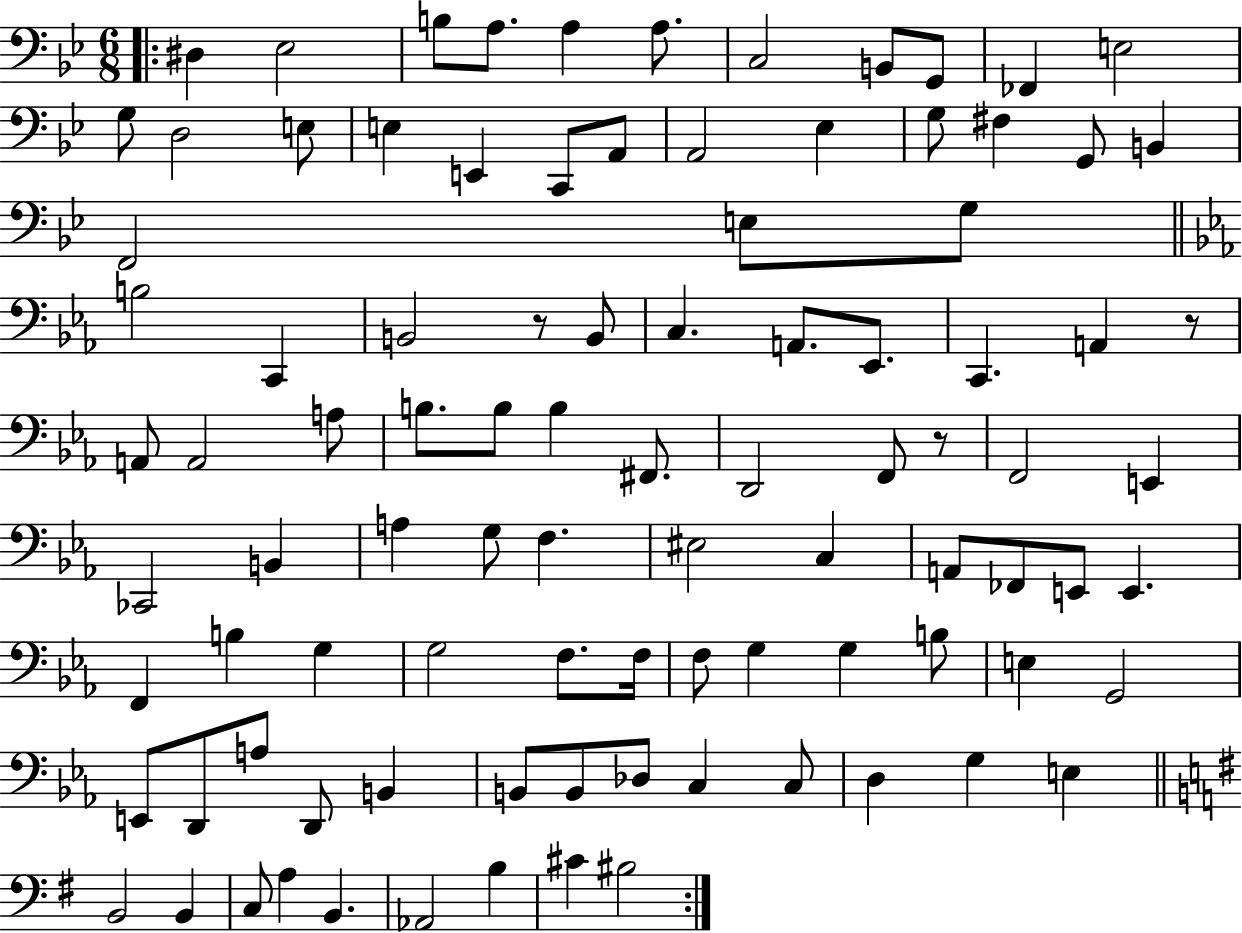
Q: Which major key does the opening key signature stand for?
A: Bb major